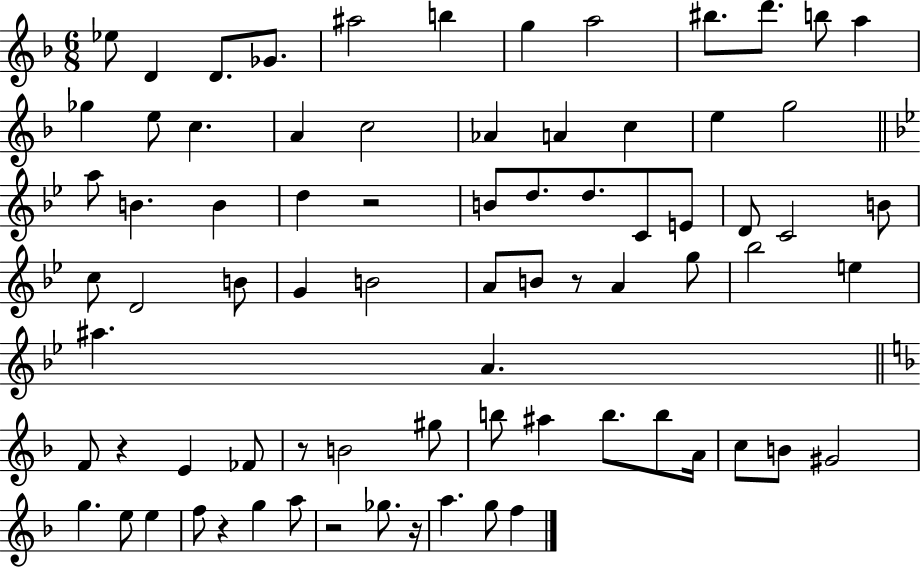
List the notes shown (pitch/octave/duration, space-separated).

Eb5/e D4/q D4/e. Gb4/e. A#5/h B5/q G5/q A5/h B#5/e. D6/e. B5/e A5/q Gb5/q E5/e C5/q. A4/q C5/h Ab4/q A4/q C5/q E5/q G5/h A5/e B4/q. B4/q D5/q R/h B4/e D5/e. D5/e. C4/e E4/e D4/e C4/h B4/e C5/e D4/h B4/e G4/q B4/h A4/e B4/e R/e A4/q G5/e Bb5/h E5/q A#5/q. A4/q. F4/e R/q E4/q Fb4/e R/e B4/h G#5/e B5/e A#5/q B5/e. B5/e A4/s C5/e B4/e G#4/h G5/q. E5/e E5/q F5/e R/q G5/q A5/e R/h Gb5/e. R/s A5/q. G5/e F5/q